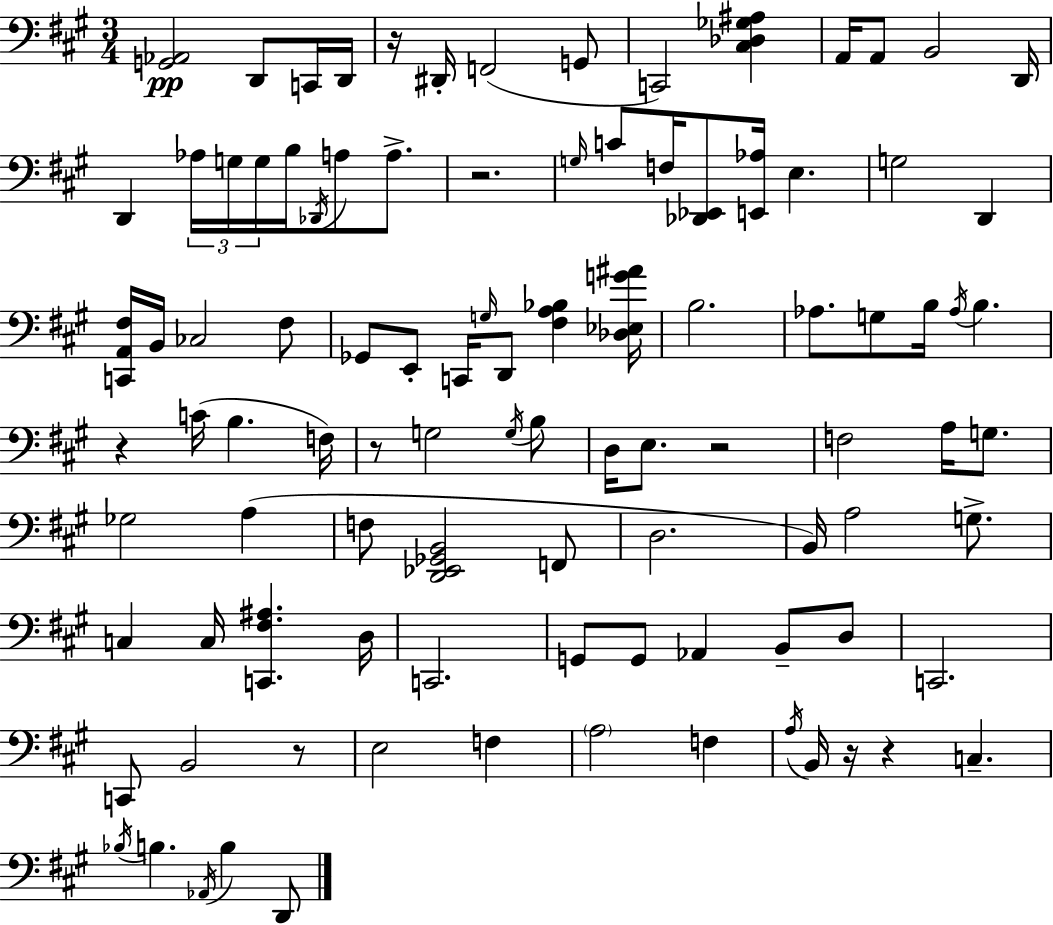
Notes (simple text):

[G2,Ab2]/h D2/e C2/s D2/s R/s D#2/s F2/h G2/e C2/h [C#3,Db3,Gb3,A#3]/q A2/s A2/e B2/h D2/s D2/q 3(Ab3/s G3/s G3/s) B3/s {Db2/s} A3/e A3/e. R/h. {G3/s} C4/e F3/s [Db2,Eb2]/e [E2,Ab3]/s E3/q. G3/h D2/q [C2,A2,F#3]/s B2/s Cb3/h F#3/e Gb2/e E2/e C2/s {G3/s} D2/e [F#3,A3,Bb3]/q [Db3,Eb3,G4,A#4]/s B3/h. Ab3/e. G3/e B3/s {Ab3/s} B3/q. R/q C4/s B3/q. F3/s R/e G3/h {G3/s} B3/e D3/s E3/e. R/h F3/h A3/s G3/e. Gb3/h A3/q F3/e [D2,Eb2,Gb2,B2]/h F2/e D3/h. B2/s A3/h G3/e. C3/q C3/s [C2,F#3,A#3]/q. D3/s C2/h. G2/e G2/e Ab2/q B2/e D3/e C2/h. C2/e B2/h R/e E3/h F3/q A3/h F3/q {A3/s} B2/s R/s R/q C3/q. {Bb3/s} B3/q. {Ab2/s} B3/q D2/e